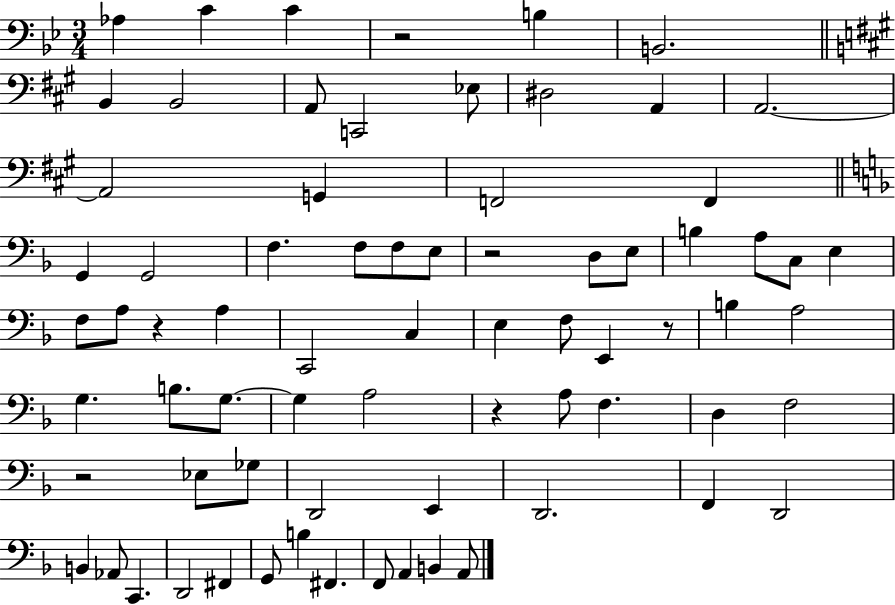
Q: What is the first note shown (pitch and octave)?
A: Ab3